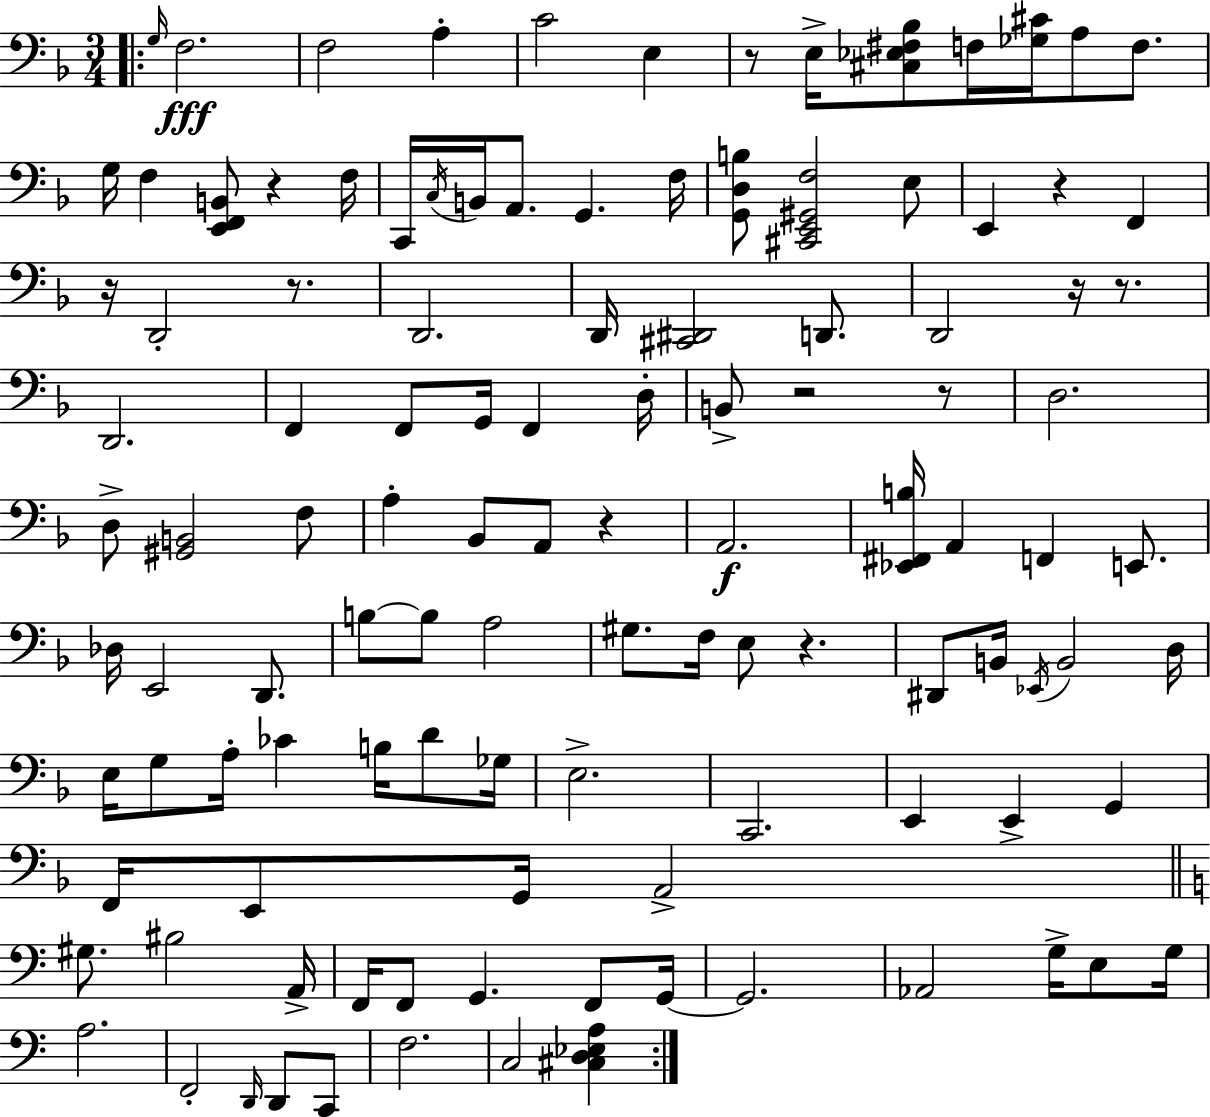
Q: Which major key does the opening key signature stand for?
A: F major